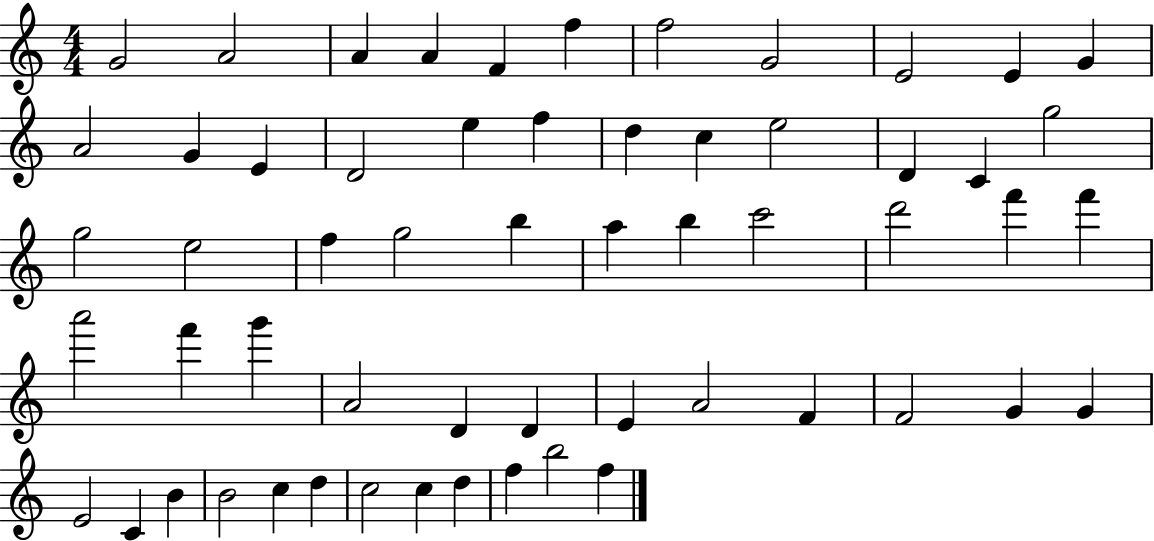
X:1
T:
M:4/4
L:1/8
K:C
G4 A4 | A2 A2 F2 f2 | f4 G4 | E4 E2 G2 |
A4 G2 E2 | D4 e2 f2 | d2 c2 e4 | D2 C2 g4 |
g4 e4 | f2 g4 b2 | a2 b2 c'4 | d'4 f'2 f'2 |
a'4 f'2 g'2 | A4 D2 D2 | E2 A4 F2 | F4 G2 G2 |
E4 C2 B2 | B4 c2 d2 | c4 c2 d2 | f2 b4 f2 |]